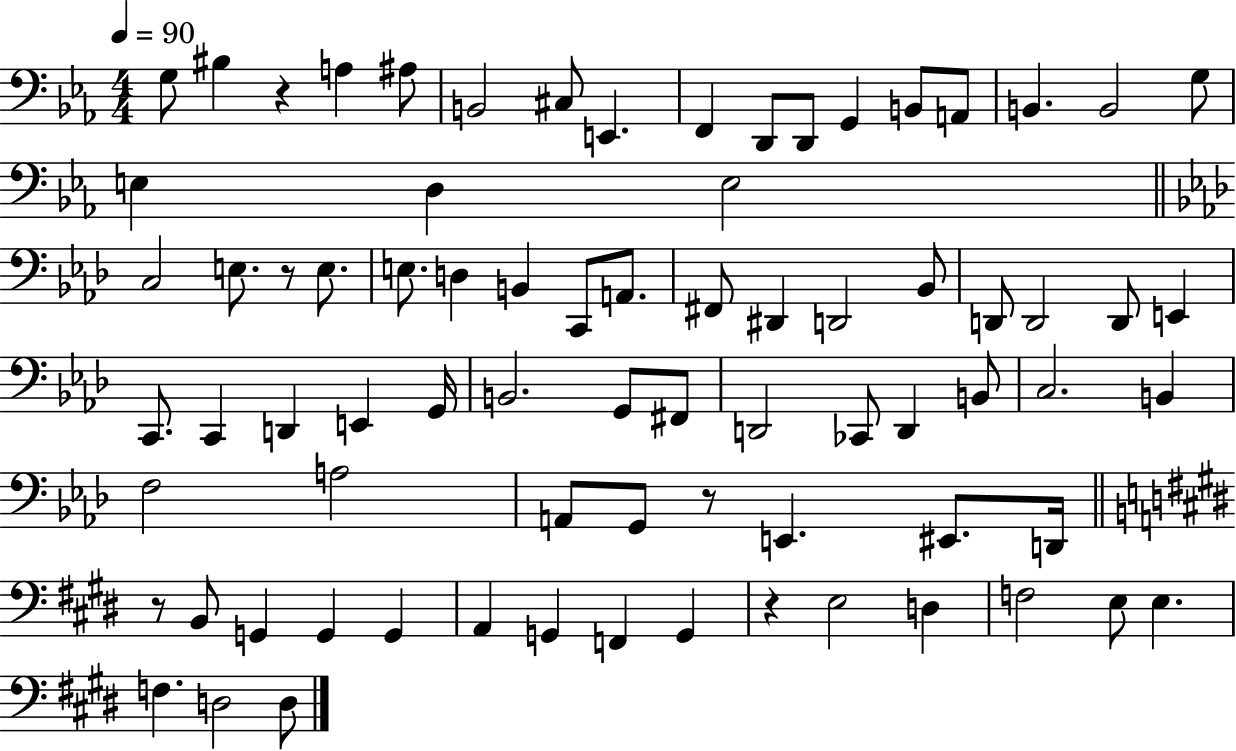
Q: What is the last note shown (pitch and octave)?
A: D3